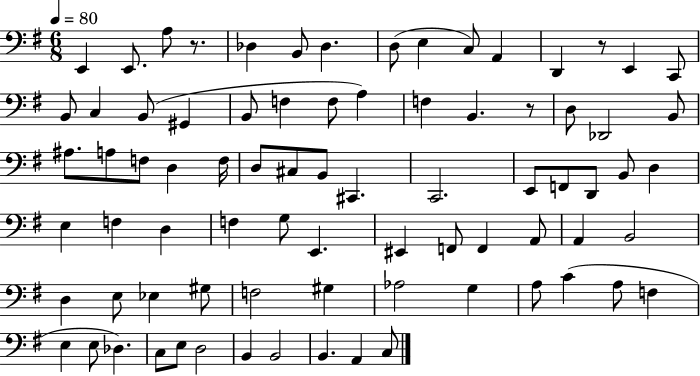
X:1
T:
M:6/8
L:1/8
Q:1/4=80
K:G clef=bass
E,,2 E,,3/2 A, z3/2 | _D,2 B,, _D,3 | (D, E,2 C,) A,,2 | D,,2 z E,,2 C,, |
B,, C,2 (B,, ^G,,2 | B,, =F,2 =F, A,2) | =F,2 B,,3 z | D, _D,,4 B,, |
^A,3/2 =A, =F, D,2 =F,/2 | D, ^C, B,, ^C,,3 | C,,6 | E,, =F,, D,, B,, D,2 |
E,2 =F,2 D,2 | =F,2 G, E,,3 | ^E,,2 =F,, =F,,2 A,, | A,,2 B,,4 |
D,2 E, _E,2 ^G, | =F,4 ^G,2 | _A,4 G,2 | A, (C2 A, =F,2 |
E,2 E, _D,3) | C, E, D,4 | B,,2 B,,4 | B,,3 A,,2 C, |]